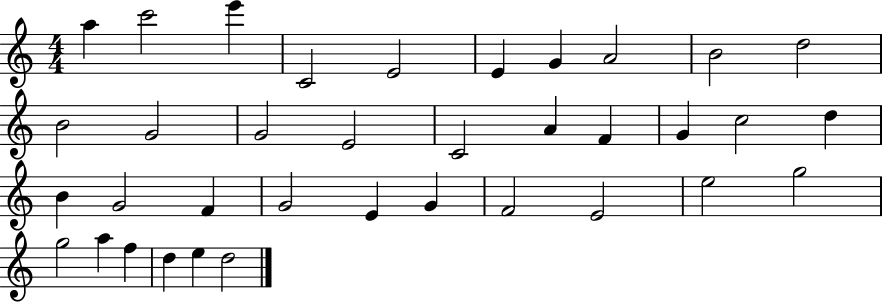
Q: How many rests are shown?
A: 0